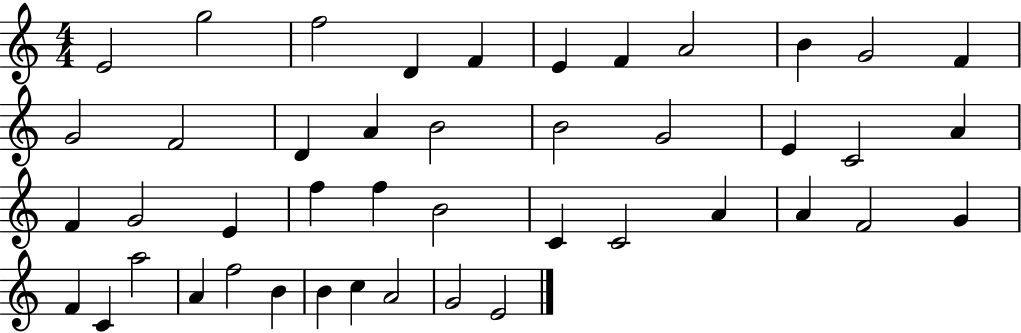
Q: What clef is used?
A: treble